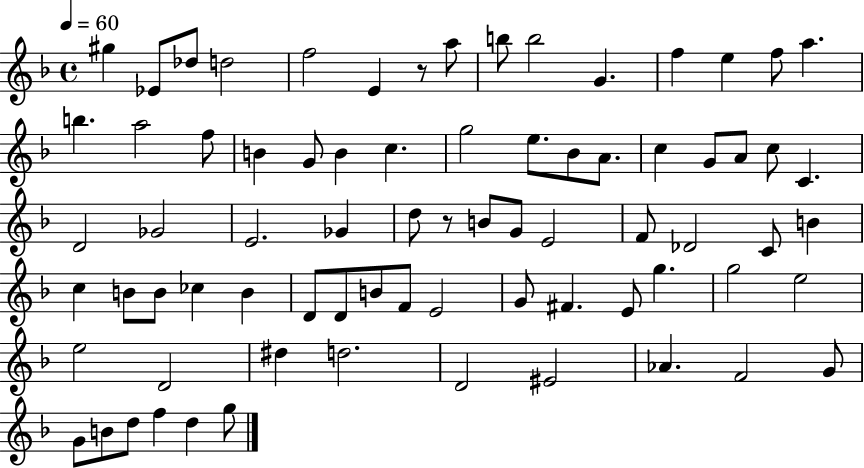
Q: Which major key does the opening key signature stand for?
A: F major